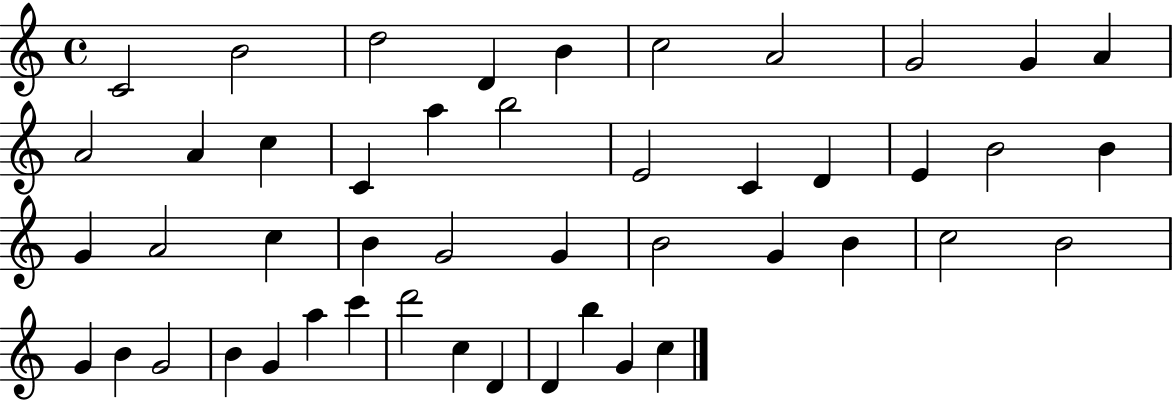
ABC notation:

X:1
T:
M:C
L:1/8
K:C
C4 B4 | d4 D2 B2 | c4 A4 | G4 G2 A2 |
A4 A2 c2 | C2 a2 b4 | E4 C2 D2 | E2 B4 B2 |
G2 A4 c2 | B2 G4 G2 | B4 G2 B2 | c4 B4 |
G2 B2 G4 | B2 G2 a2 c'2 | d'4 c2 D2 | D2 b2 G2 c2 |]